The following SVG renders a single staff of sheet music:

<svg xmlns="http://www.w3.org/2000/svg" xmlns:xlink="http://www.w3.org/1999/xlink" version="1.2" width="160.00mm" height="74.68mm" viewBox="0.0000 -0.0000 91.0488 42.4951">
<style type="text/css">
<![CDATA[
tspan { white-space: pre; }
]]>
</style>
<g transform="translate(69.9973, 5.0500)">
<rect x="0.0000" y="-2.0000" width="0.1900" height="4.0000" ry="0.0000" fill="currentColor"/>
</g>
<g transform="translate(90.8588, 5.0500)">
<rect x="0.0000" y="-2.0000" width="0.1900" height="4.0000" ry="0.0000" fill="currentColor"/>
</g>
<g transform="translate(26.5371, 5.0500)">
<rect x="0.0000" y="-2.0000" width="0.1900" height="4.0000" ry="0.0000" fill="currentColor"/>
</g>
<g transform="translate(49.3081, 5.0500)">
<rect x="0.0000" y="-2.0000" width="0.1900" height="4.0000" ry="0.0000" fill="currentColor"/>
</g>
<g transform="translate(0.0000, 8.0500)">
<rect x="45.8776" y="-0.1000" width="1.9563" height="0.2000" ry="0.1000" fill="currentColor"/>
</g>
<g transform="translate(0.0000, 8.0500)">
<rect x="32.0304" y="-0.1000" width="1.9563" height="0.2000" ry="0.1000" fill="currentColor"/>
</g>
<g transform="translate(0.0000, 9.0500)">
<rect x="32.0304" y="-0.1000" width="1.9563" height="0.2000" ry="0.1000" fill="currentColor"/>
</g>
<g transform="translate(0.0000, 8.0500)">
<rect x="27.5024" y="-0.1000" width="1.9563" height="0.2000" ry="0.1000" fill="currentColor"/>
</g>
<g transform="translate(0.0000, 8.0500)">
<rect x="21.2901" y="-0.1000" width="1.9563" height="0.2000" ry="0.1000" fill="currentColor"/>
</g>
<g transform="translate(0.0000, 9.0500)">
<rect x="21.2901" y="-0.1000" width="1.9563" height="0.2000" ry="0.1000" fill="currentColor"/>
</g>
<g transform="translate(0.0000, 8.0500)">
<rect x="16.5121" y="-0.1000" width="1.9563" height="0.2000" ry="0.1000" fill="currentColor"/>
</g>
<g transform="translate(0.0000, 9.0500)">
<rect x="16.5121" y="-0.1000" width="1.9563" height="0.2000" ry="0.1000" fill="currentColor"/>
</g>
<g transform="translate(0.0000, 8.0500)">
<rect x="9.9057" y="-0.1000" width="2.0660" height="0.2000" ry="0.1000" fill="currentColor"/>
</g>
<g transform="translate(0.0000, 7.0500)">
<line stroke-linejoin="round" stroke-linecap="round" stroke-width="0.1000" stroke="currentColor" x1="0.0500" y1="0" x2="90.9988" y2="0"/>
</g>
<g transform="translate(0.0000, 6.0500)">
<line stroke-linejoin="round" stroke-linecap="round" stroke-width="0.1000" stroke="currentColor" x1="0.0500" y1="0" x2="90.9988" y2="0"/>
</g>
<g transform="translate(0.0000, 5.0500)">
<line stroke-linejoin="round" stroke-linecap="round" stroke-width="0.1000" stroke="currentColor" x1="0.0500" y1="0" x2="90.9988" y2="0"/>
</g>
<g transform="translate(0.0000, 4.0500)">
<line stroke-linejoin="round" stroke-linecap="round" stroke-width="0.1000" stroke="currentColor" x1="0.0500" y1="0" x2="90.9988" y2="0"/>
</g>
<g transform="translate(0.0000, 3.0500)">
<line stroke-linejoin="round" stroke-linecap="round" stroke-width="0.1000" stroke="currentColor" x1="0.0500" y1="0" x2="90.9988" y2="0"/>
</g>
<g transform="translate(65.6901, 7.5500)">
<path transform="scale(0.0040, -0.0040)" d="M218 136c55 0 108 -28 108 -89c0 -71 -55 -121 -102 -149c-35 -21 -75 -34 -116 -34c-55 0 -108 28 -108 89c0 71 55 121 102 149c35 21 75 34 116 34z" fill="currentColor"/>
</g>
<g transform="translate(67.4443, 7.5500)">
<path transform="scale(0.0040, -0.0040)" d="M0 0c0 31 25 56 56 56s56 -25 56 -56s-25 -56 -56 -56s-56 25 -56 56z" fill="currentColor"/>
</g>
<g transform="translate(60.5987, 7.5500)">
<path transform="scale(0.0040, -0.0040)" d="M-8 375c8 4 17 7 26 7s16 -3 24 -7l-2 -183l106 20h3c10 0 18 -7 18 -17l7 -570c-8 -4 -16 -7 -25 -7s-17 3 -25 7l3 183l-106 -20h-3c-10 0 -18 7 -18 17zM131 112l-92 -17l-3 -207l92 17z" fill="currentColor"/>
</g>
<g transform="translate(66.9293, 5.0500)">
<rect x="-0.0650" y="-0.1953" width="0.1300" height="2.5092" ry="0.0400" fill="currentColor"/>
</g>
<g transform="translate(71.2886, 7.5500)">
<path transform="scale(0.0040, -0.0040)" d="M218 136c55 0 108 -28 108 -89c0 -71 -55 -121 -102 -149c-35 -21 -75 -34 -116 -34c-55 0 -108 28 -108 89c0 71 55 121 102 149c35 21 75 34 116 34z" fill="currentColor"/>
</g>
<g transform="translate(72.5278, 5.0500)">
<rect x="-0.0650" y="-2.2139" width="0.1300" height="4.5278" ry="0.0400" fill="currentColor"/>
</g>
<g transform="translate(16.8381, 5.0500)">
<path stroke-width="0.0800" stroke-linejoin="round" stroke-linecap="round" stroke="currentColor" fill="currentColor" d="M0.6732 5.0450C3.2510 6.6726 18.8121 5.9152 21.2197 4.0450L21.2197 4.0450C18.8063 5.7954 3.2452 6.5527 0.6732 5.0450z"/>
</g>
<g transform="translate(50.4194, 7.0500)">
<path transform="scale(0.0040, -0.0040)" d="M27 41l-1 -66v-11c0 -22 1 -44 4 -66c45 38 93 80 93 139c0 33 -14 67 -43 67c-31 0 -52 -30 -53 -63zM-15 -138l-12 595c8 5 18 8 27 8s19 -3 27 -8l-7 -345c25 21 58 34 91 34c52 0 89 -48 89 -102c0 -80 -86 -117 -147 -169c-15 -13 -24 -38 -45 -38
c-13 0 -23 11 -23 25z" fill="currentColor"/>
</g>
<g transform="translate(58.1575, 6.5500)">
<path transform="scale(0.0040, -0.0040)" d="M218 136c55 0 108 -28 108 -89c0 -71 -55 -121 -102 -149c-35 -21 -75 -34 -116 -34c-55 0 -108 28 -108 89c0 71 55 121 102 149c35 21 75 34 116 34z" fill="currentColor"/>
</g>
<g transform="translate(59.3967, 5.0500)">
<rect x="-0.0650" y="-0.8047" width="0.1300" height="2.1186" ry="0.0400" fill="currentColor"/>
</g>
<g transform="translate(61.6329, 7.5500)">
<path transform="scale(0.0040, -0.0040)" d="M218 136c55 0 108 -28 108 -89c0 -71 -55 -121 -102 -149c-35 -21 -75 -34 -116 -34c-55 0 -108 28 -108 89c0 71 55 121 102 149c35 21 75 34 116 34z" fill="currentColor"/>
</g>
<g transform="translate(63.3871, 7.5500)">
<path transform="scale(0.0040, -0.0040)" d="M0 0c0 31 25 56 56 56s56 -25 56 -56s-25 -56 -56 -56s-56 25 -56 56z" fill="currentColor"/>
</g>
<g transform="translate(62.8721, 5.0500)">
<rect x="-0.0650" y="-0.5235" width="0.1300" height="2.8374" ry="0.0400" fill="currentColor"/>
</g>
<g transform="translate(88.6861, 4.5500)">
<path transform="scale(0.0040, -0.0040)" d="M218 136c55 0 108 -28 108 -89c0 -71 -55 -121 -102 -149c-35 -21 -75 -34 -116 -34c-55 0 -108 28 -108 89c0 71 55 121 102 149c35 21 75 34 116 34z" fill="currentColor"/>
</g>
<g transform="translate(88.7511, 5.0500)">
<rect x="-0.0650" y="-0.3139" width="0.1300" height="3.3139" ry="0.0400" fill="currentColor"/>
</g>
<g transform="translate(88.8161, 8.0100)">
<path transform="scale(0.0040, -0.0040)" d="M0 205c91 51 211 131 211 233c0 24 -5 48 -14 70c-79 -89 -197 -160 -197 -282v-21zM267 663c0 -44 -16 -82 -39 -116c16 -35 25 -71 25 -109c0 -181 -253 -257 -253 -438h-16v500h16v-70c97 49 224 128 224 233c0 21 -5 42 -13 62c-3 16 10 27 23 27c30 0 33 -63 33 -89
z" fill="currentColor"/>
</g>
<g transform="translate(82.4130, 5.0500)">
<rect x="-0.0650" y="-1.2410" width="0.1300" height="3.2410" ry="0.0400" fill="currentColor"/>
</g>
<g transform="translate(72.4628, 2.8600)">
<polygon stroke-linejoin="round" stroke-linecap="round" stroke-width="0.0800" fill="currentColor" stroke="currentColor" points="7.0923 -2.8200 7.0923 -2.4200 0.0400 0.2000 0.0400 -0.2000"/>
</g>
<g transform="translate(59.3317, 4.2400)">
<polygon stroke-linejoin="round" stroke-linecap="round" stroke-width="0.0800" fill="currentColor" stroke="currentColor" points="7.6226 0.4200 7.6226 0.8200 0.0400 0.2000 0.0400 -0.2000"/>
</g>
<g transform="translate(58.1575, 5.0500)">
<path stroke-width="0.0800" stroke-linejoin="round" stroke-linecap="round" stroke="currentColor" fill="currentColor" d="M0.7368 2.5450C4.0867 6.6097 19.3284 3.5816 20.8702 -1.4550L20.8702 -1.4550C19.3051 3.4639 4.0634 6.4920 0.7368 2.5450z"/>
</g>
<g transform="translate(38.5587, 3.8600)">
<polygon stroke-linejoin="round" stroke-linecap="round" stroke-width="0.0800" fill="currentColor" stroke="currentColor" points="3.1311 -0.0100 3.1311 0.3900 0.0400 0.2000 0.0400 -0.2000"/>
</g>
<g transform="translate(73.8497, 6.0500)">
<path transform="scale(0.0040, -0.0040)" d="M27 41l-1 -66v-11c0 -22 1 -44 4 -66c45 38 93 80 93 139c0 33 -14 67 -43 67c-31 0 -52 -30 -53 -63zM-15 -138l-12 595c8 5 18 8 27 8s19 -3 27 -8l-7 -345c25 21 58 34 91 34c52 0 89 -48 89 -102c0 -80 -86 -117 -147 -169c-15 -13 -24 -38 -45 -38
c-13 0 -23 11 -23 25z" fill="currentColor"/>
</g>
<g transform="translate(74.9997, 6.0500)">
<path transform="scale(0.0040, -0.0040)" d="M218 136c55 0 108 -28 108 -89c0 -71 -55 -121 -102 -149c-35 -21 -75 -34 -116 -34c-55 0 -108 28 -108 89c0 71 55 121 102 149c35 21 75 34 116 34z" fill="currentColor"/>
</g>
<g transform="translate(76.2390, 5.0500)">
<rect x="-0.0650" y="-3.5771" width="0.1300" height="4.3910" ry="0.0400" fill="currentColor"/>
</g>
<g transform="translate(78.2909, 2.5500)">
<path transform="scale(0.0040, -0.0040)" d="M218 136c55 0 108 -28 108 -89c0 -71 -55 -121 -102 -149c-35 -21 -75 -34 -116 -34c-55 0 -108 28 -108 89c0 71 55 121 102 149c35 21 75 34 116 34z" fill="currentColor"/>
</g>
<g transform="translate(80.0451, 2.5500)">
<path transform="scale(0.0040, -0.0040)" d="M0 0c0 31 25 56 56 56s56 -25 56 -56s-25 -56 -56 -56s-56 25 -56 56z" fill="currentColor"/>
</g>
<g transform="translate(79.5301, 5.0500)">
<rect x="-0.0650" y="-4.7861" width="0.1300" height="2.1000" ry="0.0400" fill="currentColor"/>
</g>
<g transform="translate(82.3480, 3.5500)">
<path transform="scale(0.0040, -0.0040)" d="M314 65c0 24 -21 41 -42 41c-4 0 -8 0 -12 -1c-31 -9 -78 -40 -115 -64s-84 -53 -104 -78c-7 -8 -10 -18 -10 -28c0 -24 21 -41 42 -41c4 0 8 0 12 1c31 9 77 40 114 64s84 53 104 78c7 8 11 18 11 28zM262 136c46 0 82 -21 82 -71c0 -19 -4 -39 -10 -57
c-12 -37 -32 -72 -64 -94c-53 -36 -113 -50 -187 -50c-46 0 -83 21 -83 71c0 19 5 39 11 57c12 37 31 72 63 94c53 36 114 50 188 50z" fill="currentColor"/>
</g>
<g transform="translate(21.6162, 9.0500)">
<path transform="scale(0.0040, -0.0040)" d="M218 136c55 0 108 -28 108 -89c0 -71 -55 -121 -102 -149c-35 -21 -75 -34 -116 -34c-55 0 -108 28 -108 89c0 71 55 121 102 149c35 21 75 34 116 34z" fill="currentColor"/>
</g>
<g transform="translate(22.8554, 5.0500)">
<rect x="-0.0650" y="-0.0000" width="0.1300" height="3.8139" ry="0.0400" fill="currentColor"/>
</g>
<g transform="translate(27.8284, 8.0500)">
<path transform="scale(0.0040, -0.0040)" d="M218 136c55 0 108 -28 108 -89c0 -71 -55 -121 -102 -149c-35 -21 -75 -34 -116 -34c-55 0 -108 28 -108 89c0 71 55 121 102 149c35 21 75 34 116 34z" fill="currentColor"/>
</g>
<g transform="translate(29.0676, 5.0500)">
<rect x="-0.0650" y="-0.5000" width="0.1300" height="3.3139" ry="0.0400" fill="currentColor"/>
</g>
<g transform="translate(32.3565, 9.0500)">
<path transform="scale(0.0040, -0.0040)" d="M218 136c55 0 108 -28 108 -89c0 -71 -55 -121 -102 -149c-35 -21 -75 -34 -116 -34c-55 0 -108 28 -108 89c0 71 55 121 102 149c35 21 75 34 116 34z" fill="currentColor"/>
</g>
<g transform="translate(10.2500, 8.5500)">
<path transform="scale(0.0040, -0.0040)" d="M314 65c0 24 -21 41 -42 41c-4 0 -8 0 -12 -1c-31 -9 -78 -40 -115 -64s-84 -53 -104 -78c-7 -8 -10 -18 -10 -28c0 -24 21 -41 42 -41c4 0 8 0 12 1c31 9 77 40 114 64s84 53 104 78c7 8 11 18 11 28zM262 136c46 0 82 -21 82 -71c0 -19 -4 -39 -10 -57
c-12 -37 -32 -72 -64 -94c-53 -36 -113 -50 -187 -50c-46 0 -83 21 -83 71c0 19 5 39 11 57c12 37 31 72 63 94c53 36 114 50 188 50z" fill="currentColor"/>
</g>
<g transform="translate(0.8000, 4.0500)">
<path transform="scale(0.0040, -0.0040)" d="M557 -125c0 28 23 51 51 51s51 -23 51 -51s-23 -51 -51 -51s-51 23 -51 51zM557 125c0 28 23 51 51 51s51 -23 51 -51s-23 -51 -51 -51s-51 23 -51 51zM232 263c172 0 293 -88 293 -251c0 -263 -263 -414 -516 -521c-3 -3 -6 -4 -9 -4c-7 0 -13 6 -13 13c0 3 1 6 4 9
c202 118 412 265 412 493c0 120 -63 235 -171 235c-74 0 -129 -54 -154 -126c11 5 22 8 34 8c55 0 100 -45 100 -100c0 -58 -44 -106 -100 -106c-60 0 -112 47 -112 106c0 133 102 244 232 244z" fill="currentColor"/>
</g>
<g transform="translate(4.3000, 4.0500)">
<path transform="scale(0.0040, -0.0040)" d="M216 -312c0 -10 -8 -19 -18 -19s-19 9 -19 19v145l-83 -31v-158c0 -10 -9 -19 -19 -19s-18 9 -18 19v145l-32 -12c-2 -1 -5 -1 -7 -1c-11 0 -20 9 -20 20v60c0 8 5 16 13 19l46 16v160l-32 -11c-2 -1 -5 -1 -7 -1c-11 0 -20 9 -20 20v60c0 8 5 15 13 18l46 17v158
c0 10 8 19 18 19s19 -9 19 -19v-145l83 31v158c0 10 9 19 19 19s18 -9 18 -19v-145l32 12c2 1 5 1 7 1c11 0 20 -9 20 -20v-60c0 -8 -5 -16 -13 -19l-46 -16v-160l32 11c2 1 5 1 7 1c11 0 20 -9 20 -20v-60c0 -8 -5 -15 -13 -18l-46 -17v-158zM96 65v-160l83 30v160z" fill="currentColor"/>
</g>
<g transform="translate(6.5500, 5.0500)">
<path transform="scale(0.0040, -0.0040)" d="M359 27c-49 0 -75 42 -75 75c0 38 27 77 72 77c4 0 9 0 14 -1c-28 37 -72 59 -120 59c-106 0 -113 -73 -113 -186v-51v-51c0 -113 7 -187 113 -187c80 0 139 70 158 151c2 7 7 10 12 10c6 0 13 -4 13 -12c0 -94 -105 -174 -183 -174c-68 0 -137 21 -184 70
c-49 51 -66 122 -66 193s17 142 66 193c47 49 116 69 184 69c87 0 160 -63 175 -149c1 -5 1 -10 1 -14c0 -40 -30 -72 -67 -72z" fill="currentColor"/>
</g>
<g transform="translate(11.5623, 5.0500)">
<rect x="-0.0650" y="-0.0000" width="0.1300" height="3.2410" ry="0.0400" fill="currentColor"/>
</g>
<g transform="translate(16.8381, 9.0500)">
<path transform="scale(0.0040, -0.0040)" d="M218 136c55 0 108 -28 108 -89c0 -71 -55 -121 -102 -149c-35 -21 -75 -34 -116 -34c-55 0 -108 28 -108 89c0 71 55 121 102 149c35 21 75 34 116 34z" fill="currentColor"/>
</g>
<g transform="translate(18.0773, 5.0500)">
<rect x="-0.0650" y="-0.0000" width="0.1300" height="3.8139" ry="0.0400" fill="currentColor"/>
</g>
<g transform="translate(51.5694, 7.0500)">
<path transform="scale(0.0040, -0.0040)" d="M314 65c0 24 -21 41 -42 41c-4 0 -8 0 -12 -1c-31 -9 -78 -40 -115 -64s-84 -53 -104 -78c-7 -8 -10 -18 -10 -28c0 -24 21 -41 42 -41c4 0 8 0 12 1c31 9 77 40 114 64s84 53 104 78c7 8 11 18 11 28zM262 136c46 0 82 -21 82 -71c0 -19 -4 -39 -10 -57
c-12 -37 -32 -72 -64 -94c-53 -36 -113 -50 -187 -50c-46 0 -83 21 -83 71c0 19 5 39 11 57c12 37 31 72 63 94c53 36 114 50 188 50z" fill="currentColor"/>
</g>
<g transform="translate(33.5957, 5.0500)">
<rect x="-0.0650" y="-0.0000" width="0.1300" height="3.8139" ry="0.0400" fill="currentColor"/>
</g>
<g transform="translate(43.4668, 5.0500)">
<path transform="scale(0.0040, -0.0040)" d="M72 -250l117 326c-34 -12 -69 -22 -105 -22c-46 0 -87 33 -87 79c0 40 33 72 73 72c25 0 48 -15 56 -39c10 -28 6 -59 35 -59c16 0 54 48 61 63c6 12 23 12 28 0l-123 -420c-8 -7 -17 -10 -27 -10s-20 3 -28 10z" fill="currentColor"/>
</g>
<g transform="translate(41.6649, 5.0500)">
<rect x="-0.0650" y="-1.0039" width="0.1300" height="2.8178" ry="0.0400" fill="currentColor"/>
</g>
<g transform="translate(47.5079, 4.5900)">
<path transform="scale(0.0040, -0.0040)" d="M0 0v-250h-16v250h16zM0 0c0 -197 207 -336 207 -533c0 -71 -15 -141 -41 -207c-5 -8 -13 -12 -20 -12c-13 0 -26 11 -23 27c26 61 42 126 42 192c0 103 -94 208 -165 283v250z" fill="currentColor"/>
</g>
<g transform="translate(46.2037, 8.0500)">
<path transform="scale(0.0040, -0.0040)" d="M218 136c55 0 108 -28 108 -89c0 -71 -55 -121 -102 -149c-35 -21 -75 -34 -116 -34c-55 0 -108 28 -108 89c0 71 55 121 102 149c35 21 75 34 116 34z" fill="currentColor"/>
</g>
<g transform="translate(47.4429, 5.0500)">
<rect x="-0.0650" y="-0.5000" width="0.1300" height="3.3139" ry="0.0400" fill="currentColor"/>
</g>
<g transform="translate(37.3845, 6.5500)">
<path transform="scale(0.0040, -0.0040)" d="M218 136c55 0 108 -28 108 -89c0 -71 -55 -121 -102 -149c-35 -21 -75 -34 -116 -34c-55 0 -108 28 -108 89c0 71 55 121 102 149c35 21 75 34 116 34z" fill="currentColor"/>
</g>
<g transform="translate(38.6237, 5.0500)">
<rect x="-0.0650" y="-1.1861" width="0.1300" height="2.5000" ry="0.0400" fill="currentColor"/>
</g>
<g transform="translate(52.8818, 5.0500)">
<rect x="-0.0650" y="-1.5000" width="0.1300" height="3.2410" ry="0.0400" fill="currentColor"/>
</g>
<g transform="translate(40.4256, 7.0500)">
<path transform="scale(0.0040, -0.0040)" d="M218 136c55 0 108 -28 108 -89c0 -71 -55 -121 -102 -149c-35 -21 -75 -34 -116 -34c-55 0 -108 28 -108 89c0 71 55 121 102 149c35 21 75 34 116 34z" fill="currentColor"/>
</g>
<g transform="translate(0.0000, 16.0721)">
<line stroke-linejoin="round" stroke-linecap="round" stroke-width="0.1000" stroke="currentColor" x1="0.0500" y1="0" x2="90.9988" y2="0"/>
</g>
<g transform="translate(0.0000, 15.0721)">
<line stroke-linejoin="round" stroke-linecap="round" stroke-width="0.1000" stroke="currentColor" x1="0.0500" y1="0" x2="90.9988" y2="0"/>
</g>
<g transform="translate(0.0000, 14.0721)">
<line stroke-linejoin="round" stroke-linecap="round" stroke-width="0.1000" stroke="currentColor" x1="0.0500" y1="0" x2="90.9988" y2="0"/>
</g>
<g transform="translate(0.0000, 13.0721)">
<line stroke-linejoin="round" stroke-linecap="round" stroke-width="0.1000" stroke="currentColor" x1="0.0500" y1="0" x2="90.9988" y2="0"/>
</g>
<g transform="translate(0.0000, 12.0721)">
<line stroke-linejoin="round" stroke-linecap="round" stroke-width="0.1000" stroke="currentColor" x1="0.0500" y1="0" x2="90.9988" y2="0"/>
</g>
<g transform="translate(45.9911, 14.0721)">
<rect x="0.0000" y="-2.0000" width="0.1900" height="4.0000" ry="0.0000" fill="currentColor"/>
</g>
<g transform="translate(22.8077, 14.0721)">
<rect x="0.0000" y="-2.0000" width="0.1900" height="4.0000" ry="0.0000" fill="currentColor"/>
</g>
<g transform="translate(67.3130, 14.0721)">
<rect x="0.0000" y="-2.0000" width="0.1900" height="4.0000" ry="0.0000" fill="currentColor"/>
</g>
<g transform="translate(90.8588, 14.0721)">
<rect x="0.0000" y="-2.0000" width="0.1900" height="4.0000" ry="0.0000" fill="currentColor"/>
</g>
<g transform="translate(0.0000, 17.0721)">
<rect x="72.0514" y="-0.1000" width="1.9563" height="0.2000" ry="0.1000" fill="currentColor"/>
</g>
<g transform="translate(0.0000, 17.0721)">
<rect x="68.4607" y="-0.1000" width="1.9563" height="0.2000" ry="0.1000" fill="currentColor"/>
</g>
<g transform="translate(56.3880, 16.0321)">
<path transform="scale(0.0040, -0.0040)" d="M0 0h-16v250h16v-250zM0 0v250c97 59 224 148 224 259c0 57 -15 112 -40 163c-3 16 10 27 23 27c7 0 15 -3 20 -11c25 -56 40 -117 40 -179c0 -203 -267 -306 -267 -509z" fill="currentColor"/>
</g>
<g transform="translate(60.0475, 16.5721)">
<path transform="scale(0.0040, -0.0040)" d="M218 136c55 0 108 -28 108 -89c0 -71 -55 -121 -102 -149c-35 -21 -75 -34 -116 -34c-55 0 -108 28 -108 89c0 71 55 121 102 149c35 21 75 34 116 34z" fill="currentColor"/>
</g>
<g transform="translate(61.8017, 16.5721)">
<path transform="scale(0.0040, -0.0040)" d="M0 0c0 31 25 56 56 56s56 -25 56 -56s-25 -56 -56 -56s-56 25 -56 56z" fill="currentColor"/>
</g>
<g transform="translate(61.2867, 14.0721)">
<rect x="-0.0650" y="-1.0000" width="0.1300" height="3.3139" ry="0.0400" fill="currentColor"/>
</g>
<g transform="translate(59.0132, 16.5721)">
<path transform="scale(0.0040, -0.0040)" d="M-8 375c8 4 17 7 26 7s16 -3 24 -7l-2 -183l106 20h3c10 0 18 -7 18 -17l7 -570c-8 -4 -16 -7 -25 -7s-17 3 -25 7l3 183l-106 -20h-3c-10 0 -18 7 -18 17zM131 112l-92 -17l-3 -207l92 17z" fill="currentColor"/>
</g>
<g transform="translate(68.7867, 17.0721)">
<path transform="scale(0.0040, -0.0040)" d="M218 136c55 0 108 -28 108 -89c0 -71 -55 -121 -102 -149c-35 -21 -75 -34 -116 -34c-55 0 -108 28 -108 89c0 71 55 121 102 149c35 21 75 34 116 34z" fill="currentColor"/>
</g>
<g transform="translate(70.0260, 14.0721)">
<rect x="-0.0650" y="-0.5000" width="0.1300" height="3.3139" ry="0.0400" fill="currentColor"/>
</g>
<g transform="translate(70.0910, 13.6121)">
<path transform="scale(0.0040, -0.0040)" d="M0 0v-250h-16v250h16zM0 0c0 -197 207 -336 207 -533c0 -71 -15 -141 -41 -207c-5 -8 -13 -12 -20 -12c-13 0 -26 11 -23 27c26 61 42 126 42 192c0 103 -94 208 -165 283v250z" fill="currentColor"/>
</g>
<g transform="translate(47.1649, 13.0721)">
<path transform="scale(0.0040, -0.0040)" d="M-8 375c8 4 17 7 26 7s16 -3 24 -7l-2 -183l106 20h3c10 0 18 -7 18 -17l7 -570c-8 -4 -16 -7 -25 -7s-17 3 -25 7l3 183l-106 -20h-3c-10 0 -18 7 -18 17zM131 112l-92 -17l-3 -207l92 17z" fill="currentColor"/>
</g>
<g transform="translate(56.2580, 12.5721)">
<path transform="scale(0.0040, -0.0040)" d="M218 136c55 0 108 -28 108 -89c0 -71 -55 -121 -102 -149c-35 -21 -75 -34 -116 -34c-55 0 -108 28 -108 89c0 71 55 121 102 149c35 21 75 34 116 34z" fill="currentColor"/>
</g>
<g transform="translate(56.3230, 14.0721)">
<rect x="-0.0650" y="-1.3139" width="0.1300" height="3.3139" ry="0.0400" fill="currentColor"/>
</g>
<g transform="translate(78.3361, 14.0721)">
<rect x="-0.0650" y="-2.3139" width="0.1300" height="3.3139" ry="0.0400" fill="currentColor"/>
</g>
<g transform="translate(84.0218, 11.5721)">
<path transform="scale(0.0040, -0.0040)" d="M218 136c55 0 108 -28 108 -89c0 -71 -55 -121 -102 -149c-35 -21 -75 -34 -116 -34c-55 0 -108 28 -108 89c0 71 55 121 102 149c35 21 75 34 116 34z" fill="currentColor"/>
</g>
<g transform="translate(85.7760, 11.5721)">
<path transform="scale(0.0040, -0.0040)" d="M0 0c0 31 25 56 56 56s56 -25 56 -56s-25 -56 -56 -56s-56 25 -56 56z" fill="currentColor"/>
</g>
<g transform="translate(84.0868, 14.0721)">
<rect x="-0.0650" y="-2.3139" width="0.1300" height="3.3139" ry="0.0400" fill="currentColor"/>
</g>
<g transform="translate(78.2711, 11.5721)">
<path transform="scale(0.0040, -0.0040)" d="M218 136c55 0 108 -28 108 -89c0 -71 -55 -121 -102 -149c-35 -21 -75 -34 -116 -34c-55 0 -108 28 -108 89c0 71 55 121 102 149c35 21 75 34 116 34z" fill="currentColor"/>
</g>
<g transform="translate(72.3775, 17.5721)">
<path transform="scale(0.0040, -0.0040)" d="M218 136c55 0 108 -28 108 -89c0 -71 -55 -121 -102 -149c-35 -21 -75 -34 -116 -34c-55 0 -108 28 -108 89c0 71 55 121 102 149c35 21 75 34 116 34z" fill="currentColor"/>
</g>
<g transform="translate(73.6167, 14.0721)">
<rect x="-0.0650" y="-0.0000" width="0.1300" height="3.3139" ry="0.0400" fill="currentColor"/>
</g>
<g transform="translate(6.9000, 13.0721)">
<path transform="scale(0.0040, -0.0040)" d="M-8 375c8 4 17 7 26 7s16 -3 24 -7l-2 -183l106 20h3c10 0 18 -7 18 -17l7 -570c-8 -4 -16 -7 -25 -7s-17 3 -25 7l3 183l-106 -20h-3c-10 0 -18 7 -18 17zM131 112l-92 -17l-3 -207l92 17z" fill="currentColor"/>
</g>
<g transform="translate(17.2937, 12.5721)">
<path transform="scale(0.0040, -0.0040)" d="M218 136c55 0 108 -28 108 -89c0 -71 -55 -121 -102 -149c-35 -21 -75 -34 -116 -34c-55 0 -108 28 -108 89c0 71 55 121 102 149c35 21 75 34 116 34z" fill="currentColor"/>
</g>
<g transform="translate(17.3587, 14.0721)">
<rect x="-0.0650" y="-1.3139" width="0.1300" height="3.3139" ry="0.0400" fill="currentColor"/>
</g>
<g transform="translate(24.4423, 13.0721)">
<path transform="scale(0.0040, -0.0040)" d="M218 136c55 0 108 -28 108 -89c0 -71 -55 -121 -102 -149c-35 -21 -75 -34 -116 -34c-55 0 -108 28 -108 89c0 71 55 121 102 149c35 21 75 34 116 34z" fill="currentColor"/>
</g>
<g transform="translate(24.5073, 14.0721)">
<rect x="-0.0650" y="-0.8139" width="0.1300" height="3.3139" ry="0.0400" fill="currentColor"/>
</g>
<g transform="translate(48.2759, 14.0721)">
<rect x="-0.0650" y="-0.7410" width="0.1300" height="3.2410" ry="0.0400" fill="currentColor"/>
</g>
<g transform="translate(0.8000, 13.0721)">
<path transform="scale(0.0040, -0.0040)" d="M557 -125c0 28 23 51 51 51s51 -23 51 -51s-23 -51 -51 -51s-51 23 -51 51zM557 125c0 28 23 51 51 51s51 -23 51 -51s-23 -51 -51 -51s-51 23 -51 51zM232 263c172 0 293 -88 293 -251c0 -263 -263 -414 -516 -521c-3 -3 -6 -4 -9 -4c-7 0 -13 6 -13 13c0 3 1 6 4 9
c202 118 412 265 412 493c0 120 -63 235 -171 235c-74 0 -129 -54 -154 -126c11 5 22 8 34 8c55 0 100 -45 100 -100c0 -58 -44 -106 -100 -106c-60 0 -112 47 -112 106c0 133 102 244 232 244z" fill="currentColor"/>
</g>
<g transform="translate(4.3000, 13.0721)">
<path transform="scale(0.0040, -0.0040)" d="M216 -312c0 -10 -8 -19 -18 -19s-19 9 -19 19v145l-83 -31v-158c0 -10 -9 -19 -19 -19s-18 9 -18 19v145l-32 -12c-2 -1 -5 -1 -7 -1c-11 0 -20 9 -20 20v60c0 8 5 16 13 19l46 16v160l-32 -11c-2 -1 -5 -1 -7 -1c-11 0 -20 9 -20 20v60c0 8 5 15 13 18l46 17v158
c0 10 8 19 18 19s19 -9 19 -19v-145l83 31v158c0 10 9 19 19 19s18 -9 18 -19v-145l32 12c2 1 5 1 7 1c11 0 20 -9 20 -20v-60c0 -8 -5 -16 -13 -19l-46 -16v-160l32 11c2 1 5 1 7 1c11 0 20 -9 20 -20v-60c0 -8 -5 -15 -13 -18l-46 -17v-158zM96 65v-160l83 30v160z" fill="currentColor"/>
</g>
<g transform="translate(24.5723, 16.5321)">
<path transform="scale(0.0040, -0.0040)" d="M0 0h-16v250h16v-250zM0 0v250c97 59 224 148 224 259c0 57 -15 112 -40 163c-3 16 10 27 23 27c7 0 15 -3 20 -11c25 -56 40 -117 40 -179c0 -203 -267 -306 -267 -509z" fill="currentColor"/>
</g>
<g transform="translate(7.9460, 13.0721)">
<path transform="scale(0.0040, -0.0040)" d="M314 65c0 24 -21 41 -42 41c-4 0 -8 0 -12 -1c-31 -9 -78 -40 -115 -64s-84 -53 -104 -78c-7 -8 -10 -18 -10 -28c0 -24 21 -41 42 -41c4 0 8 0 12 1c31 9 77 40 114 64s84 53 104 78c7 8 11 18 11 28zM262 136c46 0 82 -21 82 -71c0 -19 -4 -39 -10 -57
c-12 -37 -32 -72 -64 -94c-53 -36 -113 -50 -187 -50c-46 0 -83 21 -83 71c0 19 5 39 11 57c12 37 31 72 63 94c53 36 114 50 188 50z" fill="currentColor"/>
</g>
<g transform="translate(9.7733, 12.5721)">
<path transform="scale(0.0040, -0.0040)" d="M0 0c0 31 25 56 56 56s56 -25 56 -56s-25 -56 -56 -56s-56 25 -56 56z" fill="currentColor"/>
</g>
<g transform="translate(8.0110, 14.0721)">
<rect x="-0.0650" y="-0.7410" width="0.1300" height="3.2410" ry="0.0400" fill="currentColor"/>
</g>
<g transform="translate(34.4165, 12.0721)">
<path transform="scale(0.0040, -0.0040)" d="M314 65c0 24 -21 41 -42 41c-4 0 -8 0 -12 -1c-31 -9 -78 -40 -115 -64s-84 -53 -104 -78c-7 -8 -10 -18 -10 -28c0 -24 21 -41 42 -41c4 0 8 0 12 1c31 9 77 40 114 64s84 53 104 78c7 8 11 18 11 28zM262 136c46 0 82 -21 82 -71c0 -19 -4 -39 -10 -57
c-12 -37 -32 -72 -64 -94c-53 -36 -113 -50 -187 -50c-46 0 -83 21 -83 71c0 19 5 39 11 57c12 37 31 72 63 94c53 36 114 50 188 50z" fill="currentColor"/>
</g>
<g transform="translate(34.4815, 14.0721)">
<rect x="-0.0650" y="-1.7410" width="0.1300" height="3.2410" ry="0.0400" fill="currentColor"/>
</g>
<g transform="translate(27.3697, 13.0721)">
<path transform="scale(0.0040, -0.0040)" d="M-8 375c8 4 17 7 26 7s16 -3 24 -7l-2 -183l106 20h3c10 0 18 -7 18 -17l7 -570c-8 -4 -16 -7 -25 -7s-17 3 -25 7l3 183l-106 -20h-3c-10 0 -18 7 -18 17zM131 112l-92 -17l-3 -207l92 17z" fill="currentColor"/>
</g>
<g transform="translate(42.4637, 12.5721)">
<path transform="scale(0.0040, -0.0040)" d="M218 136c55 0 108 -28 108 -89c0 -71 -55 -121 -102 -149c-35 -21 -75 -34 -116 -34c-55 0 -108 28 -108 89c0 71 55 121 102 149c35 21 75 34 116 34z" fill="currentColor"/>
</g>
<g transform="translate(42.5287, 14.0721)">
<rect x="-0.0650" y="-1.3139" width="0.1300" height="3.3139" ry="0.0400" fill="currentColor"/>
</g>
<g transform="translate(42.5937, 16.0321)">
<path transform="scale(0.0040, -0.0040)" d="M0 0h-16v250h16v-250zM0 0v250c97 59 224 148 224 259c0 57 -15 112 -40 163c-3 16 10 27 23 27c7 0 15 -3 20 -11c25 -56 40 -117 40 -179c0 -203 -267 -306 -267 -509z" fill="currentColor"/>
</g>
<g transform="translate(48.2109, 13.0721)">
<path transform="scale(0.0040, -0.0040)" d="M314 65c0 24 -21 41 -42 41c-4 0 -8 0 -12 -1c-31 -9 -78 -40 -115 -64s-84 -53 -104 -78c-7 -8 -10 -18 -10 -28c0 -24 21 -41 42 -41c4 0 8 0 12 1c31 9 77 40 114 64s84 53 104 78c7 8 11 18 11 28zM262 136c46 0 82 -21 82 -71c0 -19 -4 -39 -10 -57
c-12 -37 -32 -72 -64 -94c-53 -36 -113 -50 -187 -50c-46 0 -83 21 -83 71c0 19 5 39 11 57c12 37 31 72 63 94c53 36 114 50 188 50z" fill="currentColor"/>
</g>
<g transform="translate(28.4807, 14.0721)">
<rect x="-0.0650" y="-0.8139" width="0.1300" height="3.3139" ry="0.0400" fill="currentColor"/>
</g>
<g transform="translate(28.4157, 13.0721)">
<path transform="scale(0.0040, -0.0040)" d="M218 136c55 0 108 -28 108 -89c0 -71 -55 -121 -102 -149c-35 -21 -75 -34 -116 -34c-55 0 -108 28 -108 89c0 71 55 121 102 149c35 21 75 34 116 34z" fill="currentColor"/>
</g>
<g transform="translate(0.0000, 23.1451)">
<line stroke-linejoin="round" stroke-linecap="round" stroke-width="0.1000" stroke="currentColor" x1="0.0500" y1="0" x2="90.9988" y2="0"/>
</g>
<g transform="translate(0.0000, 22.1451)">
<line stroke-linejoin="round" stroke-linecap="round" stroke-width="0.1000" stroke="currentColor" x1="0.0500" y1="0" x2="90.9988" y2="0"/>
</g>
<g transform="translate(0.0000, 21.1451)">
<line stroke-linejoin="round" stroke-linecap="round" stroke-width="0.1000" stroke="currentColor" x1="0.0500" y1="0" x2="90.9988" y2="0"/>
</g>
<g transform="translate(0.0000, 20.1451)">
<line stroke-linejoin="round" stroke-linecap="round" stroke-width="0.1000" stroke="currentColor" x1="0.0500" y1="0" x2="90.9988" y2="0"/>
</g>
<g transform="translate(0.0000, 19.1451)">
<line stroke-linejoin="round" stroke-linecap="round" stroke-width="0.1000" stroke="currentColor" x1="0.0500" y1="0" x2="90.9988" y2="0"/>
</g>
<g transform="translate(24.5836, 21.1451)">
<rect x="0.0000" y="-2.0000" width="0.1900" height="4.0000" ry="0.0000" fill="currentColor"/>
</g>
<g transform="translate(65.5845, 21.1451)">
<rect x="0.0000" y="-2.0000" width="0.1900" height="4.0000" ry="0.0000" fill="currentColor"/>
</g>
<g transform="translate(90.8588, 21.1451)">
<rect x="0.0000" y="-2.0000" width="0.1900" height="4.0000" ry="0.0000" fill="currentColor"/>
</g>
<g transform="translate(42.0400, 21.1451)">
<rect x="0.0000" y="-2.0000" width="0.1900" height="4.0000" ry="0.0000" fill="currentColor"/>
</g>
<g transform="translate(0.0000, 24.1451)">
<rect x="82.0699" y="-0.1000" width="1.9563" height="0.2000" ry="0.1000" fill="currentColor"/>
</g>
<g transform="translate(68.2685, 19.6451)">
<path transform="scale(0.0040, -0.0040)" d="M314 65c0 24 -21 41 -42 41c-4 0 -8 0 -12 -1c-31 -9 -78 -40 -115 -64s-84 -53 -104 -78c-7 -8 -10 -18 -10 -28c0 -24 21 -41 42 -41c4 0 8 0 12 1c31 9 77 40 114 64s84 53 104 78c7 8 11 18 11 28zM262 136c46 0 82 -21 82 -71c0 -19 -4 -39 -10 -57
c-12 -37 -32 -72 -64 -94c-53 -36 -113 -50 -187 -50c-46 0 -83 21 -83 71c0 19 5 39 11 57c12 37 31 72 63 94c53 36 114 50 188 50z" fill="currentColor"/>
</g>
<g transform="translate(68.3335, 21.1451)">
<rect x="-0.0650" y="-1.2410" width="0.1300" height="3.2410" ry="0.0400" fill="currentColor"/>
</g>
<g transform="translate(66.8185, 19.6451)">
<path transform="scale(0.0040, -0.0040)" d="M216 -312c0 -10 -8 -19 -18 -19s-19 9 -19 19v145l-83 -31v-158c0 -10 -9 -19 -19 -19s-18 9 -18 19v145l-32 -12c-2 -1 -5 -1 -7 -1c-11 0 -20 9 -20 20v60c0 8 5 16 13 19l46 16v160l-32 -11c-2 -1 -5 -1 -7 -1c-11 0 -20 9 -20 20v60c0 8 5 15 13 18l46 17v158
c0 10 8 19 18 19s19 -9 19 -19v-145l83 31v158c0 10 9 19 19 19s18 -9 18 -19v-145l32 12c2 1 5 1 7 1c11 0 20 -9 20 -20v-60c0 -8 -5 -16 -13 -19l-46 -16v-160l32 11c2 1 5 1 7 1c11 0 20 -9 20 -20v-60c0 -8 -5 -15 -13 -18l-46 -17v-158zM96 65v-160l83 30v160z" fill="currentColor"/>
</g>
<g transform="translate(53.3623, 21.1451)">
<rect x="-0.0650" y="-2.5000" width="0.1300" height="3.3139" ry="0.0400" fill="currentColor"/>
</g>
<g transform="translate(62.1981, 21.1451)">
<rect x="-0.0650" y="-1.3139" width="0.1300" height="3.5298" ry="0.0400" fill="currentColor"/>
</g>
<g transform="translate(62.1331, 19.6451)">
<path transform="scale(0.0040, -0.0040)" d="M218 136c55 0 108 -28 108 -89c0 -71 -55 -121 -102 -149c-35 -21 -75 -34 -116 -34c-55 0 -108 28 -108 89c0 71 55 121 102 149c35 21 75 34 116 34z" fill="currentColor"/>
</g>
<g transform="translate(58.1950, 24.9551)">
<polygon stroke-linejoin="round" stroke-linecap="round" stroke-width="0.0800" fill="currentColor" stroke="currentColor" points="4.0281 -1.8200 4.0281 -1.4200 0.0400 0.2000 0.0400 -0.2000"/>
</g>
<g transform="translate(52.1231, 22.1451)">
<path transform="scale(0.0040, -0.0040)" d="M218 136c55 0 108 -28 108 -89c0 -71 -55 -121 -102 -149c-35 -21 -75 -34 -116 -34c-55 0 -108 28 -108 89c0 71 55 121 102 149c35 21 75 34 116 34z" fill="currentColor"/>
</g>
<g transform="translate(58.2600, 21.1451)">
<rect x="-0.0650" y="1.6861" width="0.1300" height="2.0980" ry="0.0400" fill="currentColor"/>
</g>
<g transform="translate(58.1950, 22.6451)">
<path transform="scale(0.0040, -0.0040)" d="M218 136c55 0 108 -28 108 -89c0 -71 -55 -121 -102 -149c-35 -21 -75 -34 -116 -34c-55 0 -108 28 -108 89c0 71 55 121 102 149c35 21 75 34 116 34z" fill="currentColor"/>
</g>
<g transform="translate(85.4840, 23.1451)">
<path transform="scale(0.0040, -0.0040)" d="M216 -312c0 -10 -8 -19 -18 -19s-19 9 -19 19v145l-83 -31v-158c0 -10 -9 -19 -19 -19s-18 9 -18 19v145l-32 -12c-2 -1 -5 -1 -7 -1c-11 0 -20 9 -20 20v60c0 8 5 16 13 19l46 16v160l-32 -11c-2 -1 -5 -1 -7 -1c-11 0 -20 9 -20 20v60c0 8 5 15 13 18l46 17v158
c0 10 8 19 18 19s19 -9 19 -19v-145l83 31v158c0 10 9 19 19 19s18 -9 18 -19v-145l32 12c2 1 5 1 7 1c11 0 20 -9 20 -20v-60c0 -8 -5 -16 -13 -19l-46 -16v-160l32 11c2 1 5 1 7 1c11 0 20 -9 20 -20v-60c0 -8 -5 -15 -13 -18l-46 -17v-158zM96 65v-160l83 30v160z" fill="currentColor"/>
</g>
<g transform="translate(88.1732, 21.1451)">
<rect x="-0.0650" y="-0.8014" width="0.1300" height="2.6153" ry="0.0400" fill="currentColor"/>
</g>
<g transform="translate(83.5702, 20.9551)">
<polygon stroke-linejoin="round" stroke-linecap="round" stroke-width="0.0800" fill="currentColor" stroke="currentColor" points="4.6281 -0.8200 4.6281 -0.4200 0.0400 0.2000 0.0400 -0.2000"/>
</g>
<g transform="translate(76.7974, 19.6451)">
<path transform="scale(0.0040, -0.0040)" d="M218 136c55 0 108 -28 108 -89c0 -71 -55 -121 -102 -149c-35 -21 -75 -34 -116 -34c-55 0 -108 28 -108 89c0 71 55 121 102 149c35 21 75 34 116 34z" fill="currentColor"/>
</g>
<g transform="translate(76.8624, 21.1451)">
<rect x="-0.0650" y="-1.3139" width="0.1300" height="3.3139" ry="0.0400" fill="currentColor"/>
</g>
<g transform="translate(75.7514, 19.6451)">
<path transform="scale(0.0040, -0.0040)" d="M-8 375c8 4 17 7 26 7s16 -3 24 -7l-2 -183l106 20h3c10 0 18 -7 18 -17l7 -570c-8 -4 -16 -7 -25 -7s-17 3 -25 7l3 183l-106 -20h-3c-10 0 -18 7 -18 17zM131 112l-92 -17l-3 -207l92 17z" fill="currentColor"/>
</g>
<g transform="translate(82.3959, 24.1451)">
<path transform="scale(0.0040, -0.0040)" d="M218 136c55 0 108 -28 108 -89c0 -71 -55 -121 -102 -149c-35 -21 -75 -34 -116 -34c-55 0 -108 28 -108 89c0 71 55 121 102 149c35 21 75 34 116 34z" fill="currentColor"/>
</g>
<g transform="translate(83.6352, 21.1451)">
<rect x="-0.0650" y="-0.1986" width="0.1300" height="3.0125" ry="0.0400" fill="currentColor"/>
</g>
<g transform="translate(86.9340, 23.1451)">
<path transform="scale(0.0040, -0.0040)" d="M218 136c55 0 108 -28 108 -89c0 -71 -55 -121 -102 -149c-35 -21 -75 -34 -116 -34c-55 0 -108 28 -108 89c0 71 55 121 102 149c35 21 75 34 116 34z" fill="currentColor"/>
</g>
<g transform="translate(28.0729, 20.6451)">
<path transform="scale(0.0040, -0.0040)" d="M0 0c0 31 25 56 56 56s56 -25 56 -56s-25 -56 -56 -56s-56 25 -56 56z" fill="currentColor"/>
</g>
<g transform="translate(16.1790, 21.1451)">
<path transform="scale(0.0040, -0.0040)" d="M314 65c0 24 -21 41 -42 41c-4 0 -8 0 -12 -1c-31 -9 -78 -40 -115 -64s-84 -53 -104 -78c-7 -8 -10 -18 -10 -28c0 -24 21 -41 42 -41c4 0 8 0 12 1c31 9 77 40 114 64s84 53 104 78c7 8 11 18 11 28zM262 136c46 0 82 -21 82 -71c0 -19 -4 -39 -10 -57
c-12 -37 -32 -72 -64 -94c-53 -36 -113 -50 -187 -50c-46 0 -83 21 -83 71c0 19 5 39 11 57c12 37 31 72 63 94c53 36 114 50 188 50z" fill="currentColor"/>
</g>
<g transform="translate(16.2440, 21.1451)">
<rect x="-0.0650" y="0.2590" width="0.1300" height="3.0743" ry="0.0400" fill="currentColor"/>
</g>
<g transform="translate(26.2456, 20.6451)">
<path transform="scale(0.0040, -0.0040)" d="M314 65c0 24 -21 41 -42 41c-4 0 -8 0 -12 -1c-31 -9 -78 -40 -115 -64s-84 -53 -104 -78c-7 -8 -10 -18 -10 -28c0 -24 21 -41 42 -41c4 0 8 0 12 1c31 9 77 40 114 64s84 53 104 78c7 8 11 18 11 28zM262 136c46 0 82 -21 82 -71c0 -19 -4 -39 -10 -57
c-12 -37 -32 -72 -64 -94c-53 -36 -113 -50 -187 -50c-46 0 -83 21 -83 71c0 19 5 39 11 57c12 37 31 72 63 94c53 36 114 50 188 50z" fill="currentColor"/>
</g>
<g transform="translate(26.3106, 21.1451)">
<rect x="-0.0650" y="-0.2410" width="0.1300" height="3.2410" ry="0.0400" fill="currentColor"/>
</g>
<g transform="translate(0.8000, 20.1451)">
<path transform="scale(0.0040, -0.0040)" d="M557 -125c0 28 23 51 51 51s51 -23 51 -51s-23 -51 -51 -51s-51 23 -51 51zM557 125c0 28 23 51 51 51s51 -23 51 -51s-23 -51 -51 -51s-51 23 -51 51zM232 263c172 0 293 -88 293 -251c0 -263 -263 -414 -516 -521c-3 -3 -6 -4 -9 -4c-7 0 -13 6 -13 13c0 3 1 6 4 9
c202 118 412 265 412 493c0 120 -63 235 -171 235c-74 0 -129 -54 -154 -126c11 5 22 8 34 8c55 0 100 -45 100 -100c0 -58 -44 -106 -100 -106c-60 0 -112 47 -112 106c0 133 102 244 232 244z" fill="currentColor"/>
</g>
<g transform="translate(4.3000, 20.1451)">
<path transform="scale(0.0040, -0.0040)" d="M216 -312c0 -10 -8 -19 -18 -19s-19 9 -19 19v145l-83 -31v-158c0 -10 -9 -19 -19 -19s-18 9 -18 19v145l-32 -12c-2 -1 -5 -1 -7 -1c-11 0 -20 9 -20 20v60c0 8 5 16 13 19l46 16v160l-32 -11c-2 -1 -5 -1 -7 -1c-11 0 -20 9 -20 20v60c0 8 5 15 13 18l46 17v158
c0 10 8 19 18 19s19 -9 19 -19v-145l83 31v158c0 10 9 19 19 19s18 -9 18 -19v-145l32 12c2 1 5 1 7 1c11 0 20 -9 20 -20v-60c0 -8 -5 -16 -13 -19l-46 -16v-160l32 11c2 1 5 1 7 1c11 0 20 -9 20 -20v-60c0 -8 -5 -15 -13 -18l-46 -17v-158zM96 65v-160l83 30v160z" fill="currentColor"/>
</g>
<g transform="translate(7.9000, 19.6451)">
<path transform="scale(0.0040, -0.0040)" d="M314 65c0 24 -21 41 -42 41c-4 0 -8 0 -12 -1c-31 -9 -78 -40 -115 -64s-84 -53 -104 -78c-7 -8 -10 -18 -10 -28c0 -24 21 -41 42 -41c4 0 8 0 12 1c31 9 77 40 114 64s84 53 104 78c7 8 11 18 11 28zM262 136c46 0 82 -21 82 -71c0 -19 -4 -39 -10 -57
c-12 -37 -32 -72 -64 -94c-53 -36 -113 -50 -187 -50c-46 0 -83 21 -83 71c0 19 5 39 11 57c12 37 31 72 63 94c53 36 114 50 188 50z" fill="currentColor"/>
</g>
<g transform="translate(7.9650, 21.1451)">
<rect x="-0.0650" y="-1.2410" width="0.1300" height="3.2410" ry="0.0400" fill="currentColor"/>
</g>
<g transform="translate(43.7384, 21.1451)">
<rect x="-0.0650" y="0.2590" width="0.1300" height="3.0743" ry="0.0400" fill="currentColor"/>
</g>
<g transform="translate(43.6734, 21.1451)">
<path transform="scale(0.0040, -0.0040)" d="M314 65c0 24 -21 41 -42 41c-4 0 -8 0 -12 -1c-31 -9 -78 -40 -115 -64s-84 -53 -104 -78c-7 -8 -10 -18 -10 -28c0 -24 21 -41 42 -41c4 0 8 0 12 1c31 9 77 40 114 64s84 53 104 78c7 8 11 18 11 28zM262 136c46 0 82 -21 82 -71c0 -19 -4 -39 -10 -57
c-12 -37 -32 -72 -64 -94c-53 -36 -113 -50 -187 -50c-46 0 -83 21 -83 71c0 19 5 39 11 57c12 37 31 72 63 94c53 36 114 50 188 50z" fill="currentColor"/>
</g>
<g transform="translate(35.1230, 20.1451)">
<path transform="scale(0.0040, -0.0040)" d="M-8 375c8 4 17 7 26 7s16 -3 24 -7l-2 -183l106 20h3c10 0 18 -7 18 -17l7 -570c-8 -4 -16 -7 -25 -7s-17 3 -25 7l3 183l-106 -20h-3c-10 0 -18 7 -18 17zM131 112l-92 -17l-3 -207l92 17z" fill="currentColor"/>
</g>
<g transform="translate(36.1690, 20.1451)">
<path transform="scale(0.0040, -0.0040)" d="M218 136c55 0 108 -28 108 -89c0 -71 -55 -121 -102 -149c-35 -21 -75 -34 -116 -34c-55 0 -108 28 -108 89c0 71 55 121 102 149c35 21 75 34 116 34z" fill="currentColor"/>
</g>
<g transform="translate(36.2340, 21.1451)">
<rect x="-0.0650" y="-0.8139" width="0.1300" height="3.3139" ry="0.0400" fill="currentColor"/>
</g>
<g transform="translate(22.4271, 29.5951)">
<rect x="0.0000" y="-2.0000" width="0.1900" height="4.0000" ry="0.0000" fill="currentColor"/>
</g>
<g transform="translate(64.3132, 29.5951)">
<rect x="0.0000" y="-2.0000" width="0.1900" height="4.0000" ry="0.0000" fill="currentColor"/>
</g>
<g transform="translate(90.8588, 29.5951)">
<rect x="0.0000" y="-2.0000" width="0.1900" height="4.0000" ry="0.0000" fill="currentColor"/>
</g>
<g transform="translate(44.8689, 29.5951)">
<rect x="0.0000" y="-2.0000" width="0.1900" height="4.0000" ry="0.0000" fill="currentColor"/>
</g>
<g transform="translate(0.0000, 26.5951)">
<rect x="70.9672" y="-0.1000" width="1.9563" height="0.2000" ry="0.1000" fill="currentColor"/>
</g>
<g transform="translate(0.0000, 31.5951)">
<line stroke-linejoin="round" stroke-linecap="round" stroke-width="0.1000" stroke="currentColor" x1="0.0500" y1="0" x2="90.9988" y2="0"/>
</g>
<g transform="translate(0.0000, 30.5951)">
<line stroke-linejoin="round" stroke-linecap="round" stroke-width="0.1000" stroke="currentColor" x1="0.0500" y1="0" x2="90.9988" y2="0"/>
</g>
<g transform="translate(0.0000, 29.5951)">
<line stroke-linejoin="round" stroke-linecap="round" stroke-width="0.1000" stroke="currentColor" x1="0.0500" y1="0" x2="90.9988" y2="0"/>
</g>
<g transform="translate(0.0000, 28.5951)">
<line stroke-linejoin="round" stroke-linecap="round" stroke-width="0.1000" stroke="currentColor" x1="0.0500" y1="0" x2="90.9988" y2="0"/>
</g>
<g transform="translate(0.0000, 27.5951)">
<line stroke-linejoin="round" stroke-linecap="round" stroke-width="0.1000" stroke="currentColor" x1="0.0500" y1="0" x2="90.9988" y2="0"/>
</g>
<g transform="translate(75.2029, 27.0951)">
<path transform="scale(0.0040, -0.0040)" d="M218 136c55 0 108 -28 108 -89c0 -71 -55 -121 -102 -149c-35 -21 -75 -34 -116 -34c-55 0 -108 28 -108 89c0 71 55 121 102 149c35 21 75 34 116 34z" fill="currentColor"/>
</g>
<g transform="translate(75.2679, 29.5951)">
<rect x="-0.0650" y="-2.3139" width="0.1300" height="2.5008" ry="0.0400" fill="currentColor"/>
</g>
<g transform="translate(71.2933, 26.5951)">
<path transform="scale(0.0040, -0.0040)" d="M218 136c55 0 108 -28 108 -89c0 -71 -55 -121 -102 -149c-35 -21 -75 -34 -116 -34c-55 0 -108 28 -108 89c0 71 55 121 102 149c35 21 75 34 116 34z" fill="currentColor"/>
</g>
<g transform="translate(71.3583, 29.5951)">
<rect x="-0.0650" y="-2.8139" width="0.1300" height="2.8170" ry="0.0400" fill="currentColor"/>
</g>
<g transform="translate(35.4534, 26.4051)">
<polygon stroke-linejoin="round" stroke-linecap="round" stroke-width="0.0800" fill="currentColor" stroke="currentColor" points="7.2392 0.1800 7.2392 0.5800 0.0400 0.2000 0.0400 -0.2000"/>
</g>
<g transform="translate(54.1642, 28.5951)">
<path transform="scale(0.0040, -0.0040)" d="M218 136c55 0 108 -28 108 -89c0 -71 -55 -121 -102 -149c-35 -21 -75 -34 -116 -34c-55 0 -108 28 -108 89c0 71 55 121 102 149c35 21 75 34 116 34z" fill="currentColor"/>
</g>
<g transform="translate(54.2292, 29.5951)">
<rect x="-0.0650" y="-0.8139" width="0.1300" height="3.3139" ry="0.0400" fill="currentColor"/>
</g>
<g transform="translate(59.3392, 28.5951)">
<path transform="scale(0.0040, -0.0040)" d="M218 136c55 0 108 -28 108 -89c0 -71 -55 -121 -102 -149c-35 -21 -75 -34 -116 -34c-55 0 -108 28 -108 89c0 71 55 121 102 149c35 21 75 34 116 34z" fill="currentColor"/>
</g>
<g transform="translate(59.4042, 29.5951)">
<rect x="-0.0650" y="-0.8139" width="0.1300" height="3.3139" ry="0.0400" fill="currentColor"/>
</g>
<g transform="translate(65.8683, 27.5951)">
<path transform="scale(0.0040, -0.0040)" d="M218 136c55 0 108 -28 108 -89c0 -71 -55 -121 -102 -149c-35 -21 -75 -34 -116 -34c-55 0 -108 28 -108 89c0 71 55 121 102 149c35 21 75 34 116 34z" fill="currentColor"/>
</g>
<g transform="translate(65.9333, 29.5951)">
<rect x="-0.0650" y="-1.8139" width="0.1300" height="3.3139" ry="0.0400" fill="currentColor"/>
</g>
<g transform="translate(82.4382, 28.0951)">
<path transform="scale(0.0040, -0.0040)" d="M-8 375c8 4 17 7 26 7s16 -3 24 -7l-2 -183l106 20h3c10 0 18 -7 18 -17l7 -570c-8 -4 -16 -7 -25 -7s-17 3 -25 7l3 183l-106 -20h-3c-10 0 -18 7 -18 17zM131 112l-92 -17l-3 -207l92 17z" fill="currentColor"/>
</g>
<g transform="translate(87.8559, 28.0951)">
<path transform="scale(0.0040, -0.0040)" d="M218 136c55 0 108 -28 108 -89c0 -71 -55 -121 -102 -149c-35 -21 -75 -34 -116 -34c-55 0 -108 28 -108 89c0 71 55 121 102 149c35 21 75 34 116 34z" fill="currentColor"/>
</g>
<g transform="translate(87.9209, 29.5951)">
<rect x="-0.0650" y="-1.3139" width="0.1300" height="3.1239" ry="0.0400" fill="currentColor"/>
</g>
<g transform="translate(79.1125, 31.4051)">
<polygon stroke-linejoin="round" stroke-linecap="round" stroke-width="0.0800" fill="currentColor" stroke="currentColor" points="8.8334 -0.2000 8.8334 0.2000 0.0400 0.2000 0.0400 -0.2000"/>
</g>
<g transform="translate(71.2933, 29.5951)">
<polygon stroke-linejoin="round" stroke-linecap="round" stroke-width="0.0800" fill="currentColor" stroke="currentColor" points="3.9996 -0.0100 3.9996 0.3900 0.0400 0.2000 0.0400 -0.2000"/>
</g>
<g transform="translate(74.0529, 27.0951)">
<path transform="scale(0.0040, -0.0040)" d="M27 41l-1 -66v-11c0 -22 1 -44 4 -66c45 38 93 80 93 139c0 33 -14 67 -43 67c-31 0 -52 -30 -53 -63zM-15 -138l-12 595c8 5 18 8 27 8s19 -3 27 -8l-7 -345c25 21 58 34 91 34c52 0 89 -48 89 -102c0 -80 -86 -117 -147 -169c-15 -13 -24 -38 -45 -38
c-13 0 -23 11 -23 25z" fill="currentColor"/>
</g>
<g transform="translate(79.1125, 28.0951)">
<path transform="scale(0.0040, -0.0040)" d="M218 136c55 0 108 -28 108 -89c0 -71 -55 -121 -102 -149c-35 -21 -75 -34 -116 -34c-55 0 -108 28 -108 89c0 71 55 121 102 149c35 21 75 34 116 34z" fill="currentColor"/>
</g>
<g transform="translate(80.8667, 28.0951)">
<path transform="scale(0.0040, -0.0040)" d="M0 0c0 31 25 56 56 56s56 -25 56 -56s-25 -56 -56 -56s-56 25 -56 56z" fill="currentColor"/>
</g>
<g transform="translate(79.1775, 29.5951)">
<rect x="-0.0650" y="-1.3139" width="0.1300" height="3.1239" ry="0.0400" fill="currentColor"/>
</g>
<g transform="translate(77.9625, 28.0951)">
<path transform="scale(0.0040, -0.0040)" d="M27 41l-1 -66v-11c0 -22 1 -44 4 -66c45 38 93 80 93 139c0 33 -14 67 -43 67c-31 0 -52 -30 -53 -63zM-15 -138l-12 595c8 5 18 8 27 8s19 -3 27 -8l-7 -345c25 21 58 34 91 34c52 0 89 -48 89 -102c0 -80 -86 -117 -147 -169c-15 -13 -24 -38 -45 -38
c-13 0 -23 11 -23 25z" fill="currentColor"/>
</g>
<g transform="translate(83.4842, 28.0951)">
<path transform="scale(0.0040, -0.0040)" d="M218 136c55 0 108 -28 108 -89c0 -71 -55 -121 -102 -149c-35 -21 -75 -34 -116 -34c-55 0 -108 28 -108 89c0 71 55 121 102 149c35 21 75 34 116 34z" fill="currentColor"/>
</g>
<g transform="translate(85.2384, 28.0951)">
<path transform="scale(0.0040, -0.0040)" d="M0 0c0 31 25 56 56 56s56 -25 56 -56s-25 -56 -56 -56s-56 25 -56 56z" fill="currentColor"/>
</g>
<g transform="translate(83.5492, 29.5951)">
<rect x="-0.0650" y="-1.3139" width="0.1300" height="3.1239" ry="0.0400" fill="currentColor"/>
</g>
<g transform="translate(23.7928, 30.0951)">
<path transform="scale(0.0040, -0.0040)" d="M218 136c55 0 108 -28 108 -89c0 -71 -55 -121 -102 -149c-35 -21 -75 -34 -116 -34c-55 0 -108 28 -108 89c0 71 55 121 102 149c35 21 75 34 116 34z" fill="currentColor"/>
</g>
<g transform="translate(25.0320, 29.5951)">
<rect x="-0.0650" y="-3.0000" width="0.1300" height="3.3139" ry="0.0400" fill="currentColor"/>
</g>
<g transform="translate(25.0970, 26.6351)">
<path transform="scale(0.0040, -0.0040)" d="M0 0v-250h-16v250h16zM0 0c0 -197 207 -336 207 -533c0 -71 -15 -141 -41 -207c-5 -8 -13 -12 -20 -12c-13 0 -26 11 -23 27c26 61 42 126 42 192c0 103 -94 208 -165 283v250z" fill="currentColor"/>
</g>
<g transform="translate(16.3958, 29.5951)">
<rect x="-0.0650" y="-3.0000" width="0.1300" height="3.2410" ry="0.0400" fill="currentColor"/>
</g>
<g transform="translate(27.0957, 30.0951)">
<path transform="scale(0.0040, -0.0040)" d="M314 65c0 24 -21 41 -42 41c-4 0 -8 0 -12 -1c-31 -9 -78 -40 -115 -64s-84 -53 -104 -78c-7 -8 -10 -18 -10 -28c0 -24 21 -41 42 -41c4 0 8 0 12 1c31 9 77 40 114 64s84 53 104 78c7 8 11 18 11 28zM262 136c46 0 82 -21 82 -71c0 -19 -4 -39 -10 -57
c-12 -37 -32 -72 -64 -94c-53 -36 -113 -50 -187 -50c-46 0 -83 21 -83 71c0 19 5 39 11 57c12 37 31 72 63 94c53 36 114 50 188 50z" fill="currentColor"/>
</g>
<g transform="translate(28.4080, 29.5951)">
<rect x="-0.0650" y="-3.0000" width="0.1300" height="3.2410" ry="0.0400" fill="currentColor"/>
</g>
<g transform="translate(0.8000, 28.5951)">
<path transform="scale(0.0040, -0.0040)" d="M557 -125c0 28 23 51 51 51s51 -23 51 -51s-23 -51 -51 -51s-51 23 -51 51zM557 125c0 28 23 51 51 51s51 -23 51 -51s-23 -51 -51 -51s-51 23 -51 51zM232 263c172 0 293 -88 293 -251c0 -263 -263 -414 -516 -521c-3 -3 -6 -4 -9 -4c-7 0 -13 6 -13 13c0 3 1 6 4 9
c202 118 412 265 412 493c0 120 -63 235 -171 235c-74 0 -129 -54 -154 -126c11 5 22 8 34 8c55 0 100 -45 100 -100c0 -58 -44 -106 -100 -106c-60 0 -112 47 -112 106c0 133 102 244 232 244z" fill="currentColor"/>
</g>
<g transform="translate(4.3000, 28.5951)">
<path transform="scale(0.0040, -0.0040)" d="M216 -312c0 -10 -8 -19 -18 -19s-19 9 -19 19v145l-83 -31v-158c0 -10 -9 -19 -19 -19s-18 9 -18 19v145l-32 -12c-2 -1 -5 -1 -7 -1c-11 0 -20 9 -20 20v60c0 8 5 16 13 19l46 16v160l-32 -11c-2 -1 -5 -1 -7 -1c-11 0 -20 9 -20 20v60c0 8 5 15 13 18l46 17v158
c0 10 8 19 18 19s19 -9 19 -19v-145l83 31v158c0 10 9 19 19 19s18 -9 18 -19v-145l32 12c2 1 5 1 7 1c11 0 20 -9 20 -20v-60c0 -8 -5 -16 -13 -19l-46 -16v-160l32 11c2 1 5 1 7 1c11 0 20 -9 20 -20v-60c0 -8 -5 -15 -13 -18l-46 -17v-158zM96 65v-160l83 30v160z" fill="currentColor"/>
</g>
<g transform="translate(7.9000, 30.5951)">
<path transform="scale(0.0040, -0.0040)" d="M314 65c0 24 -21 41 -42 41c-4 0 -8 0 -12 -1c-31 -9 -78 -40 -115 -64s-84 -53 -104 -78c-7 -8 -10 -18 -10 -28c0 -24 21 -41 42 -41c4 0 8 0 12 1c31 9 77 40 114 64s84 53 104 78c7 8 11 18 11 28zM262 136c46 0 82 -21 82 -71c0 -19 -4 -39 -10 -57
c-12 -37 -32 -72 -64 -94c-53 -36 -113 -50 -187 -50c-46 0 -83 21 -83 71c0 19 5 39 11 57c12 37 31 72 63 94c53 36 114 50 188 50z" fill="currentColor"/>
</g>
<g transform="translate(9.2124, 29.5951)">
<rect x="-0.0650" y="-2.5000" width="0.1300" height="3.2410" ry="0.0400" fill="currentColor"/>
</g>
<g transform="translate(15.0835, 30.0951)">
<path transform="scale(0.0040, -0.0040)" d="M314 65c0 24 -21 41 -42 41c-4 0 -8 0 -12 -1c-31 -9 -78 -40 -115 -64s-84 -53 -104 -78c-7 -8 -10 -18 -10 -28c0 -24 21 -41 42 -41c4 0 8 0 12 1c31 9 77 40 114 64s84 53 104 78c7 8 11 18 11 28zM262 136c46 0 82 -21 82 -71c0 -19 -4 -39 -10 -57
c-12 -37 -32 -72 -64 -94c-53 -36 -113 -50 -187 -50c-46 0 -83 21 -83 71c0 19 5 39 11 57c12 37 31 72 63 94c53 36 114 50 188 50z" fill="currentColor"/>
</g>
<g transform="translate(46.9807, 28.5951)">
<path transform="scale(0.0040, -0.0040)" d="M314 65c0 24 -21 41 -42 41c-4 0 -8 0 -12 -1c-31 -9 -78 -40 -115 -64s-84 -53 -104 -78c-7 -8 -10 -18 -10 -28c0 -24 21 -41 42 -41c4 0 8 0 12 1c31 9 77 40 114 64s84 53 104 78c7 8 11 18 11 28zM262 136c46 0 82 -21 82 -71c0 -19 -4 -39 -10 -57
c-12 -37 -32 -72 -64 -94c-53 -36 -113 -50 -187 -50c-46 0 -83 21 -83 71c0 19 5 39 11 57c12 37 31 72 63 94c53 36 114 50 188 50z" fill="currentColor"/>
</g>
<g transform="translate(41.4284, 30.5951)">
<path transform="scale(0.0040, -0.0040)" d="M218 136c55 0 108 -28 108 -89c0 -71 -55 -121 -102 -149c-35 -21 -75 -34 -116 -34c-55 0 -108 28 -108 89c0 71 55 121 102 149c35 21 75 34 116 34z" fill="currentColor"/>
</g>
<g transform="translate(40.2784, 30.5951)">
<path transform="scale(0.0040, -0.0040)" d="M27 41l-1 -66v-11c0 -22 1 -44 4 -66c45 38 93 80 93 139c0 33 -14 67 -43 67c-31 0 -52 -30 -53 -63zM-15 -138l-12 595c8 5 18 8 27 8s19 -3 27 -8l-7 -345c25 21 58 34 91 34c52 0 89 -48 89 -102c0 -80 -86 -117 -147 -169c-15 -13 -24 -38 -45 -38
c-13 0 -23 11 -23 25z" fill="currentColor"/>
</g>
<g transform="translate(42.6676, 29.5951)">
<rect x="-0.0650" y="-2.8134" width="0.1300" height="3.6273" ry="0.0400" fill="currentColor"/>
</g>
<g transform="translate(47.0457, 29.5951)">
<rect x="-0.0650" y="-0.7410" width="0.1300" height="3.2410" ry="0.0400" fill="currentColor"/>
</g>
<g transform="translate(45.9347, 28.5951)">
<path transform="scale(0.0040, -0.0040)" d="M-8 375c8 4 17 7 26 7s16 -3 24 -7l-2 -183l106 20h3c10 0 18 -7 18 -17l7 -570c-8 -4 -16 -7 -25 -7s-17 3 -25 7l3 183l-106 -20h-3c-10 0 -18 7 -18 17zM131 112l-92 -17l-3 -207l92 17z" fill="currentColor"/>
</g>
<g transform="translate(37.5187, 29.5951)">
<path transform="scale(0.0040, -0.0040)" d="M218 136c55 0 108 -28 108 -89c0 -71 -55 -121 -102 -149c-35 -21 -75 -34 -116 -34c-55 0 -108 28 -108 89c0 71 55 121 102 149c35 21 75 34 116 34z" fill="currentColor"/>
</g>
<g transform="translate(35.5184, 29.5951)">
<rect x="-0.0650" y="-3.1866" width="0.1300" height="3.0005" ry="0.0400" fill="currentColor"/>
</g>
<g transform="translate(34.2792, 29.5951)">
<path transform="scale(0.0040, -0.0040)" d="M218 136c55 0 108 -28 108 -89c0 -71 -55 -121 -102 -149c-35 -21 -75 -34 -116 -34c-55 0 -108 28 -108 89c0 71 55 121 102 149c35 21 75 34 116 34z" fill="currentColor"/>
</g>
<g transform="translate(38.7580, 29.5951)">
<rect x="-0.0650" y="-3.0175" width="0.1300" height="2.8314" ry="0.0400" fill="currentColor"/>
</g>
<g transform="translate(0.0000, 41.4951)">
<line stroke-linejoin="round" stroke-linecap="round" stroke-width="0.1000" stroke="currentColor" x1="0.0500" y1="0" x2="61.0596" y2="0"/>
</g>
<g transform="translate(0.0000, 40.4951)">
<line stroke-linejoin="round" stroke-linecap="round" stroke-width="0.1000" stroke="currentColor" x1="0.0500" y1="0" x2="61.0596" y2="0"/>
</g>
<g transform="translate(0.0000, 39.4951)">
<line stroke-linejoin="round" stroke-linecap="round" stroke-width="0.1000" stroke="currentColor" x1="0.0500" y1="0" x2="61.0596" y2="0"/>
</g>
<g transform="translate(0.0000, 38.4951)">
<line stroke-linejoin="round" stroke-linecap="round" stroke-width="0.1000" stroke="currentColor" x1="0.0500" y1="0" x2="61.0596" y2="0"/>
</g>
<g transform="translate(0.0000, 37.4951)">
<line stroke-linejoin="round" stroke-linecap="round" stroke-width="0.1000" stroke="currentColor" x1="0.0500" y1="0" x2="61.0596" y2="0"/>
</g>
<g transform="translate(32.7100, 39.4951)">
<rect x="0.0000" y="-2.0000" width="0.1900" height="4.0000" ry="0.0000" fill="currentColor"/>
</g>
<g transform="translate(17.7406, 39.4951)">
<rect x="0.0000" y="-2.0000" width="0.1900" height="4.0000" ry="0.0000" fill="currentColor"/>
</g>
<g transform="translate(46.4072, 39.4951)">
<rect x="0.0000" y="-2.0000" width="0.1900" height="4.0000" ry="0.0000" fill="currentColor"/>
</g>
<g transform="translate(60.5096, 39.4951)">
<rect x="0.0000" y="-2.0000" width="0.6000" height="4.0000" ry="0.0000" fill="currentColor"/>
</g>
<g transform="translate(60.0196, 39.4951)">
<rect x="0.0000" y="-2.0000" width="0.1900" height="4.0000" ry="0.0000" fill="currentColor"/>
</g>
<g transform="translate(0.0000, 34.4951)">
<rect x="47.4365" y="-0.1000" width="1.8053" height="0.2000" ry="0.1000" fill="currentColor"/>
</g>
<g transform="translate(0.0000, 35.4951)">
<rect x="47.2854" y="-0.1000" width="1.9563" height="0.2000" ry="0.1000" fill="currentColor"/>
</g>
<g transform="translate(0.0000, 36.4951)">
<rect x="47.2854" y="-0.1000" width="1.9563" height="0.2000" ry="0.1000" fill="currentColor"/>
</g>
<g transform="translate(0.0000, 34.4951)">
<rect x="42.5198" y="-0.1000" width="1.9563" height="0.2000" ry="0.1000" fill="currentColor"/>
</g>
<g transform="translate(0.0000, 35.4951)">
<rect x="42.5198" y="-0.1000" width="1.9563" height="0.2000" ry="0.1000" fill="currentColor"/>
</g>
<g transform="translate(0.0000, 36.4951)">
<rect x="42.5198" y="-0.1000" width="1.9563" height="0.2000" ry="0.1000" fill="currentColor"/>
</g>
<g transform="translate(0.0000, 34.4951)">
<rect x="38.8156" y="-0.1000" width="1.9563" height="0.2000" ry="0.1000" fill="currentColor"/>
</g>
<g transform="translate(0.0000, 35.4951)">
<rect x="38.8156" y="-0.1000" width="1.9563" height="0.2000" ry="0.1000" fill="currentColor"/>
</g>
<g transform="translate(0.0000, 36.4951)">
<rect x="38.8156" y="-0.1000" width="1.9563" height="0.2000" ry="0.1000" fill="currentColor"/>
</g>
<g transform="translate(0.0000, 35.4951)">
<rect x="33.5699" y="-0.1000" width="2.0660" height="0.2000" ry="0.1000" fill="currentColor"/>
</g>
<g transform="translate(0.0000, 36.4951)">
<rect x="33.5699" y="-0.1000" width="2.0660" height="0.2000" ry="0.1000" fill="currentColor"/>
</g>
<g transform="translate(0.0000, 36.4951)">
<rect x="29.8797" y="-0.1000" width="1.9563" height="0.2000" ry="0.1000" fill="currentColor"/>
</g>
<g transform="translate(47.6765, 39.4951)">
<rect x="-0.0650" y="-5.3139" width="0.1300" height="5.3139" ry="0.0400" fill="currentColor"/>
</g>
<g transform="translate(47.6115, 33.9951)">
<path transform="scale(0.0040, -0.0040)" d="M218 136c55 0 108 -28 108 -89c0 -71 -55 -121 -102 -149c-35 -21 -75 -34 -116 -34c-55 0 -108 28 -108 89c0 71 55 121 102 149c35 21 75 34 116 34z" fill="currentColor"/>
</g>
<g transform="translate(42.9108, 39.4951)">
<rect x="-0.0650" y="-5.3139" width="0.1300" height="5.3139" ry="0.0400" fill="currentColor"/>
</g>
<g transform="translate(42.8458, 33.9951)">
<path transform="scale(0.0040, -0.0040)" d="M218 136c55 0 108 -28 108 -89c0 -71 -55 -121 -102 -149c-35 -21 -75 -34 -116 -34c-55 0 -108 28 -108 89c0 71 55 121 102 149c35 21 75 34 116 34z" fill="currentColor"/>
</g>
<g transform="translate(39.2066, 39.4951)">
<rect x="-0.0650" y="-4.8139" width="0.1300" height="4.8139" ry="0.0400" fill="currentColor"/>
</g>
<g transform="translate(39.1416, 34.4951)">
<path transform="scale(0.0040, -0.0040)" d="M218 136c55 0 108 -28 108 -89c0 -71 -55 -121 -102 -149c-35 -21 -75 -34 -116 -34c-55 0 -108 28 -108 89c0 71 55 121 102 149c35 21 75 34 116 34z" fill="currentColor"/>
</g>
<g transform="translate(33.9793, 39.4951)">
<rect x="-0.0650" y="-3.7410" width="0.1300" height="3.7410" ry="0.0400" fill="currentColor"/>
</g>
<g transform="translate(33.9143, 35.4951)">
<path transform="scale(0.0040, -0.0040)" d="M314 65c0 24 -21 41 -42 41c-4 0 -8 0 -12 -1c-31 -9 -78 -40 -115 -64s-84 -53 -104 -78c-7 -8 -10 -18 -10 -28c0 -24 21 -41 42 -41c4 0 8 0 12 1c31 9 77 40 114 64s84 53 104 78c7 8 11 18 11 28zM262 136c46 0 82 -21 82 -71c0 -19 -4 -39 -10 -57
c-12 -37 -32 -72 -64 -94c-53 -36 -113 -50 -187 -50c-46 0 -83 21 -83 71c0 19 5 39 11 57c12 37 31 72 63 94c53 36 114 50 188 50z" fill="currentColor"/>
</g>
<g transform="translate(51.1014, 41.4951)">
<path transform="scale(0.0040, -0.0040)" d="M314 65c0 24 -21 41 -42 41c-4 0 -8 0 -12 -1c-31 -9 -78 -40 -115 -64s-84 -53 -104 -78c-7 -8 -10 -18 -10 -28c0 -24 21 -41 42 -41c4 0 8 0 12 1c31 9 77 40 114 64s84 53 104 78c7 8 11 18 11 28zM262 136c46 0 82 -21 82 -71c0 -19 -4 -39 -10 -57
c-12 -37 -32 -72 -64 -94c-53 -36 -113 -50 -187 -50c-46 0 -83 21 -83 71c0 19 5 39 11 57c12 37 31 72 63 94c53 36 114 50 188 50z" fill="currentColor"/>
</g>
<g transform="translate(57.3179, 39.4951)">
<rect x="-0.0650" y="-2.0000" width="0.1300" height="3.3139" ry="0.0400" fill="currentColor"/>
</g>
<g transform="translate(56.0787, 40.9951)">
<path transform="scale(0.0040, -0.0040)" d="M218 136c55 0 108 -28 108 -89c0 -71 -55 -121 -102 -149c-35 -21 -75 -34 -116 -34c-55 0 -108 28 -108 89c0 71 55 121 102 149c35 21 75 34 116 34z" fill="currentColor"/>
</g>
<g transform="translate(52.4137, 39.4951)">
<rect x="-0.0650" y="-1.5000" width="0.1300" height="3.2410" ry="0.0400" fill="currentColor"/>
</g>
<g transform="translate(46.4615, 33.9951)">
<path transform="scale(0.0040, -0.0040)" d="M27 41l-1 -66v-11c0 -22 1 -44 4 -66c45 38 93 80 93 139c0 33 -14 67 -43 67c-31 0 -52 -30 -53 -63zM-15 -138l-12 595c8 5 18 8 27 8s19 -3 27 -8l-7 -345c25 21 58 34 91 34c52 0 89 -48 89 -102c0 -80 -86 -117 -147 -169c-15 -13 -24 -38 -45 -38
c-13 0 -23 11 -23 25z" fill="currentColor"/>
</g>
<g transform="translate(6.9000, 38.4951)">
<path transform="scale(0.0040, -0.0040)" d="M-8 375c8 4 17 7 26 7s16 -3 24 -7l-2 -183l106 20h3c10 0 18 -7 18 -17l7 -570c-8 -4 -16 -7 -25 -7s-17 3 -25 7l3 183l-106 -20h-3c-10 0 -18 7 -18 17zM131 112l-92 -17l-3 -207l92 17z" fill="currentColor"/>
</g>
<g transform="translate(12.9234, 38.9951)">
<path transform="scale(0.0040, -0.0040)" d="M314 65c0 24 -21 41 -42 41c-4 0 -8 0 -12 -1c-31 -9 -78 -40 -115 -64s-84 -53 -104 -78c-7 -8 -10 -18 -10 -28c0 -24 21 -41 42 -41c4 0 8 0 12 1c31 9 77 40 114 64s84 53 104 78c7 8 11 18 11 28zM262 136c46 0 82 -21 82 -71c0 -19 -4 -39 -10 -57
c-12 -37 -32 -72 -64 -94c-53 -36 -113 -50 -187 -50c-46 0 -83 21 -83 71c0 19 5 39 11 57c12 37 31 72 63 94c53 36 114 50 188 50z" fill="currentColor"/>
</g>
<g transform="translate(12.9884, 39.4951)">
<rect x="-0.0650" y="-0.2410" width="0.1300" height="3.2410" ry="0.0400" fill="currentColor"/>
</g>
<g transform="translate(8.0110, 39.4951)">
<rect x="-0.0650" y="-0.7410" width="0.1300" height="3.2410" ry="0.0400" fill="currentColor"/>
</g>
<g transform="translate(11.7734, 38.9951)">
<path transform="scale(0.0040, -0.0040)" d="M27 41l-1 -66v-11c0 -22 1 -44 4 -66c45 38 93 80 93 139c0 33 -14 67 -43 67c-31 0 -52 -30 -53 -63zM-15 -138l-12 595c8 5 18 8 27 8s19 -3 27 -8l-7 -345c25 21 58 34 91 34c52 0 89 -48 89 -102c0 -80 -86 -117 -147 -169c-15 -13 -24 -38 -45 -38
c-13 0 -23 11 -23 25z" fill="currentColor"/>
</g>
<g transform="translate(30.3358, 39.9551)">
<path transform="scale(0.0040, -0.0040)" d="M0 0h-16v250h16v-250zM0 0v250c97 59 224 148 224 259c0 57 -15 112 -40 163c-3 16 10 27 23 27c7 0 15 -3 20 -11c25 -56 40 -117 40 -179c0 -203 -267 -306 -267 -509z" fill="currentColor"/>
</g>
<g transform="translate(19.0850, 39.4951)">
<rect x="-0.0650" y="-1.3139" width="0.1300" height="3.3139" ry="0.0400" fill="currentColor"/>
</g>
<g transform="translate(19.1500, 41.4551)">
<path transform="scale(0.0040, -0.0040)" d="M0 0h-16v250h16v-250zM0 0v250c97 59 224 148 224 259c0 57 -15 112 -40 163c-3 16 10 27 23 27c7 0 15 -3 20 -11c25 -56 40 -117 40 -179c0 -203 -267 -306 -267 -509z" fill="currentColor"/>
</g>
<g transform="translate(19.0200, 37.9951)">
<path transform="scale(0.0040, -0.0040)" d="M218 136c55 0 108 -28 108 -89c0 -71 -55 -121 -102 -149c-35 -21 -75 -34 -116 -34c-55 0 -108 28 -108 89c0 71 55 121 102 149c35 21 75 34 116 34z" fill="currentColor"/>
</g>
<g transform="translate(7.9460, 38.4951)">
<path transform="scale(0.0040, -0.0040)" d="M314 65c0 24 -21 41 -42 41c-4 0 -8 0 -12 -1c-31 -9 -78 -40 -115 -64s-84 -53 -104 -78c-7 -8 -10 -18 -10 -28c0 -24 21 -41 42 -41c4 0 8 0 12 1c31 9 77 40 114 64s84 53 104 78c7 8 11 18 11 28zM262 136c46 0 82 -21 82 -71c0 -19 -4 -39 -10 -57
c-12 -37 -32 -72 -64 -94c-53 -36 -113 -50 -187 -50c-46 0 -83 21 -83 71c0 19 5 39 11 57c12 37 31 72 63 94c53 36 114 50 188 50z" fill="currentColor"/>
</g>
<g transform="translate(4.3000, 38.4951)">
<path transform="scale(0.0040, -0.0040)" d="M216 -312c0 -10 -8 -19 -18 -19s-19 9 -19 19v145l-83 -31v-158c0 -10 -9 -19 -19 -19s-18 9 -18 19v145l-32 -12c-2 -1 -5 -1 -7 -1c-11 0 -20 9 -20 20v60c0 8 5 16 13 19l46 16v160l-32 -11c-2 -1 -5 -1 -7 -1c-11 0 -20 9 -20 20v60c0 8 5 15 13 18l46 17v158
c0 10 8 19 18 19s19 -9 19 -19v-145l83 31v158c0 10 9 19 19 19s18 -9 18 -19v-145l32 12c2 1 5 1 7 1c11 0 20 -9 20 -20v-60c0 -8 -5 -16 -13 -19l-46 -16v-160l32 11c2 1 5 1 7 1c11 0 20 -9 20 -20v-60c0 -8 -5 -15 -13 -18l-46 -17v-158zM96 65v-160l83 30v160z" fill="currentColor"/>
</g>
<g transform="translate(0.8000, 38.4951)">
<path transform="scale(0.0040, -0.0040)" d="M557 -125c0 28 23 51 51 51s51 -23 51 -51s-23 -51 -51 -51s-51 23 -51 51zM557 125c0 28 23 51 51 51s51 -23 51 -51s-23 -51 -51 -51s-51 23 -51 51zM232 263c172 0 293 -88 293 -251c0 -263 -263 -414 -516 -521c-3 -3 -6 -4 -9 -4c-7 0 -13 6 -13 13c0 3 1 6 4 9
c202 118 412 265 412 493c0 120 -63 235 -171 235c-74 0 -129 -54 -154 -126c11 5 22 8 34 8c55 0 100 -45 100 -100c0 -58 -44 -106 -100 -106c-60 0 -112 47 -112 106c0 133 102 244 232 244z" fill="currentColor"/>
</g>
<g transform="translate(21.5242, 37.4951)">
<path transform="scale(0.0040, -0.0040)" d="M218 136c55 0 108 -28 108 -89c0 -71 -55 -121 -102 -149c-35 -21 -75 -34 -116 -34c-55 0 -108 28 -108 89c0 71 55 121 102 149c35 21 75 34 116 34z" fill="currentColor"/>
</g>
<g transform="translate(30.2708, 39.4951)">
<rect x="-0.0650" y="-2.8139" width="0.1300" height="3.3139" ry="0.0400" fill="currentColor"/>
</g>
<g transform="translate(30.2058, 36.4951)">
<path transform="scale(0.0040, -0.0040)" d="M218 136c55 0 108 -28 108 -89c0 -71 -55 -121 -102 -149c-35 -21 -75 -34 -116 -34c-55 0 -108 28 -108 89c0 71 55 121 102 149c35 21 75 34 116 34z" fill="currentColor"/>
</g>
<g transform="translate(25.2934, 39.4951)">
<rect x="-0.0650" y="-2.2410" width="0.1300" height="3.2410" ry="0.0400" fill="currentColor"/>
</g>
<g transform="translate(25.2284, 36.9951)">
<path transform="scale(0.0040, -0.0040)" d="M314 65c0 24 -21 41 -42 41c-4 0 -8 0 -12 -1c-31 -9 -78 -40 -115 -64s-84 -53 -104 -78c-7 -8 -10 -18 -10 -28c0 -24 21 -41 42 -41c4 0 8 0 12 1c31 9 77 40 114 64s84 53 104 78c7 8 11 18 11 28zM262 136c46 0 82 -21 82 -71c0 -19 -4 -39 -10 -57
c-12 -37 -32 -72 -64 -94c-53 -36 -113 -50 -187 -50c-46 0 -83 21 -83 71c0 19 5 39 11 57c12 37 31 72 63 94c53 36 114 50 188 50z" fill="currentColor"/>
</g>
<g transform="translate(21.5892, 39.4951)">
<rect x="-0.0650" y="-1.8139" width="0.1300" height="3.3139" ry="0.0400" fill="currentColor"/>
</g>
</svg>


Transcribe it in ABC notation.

X:1
T:
M:C
L:1/8
K:G clef=bass
D,,4 (C,,2 C,,2 | E,,2 C,,2 A,,) G,, z E,, | _G,,4 (A,, =F,,3/2 =F,,3/2 | F,, _B,, =B,3/2) G,4 E,/2 |
=F,6 G,2 | F, =F,2 A,4 G, | =F,4 G, =F,,3 | E,, D,,2 B,2 B,3 |
G,4 D,4 | E,6 =F,2 | D,4 B,,2 A,, G, | ^G,4 =G,2 E,, ^G,, |
B,,4 C,4 | C, C,4 D, D, _B,, | =F,4 =F,2 =F,2 | A,2 C _B, _G,3/2 =G,3/2 =G, |
=F,4 _E,4 | G, A,2 B,4 C | E4 G2 A2 | _A2 G,,4 =A,,2 |]